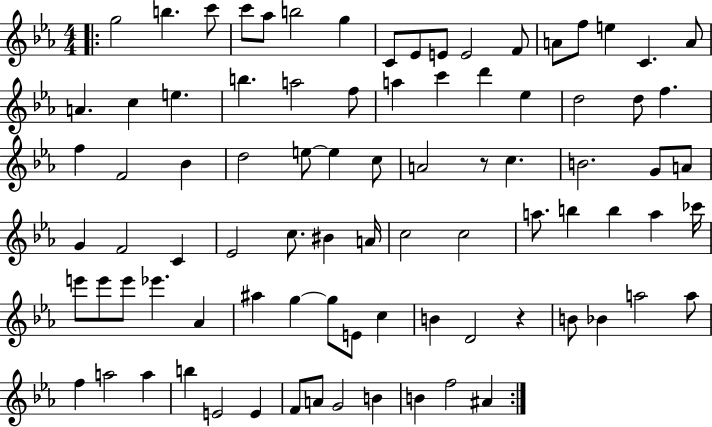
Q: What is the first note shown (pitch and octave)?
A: G5